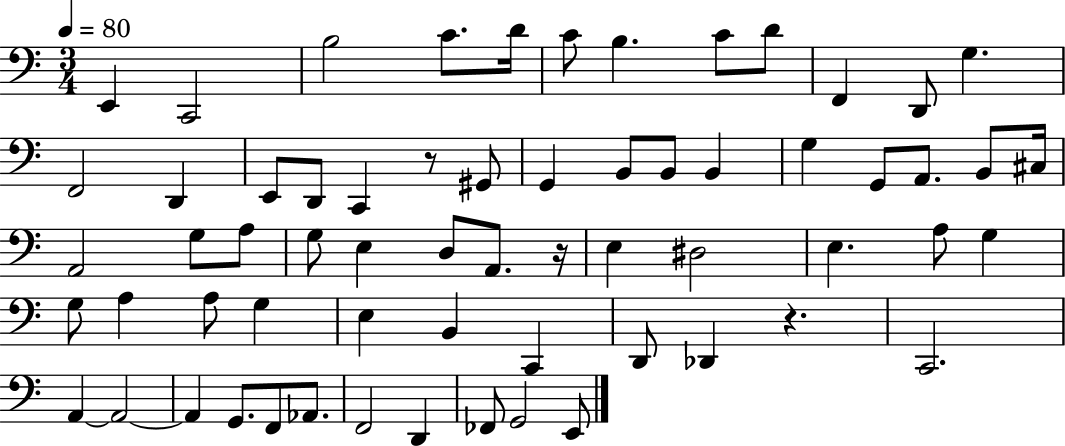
E2/q C2/h B3/h C4/e. D4/s C4/e B3/q. C4/e D4/e F2/q D2/e G3/q. F2/h D2/q E2/e D2/e C2/q R/e G#2/e G2/q B2/e B2/e B2/q G3/q G2/e A2/e. B2/e C#3/s A2/h G3/e A3/e G3/e E3/q D3/e A2/e. R/s E3/q D#3/h E3/q. A3/e G3/q G3/e A3/q A3/e G3/q E3/q B2/q C2/q D2/e Db2/q R/q. C2/h. A2/q A2/h A2/q G2/e. F2/e Ab2/e. F2/h D2/q Fb2/e G2/h E2/e